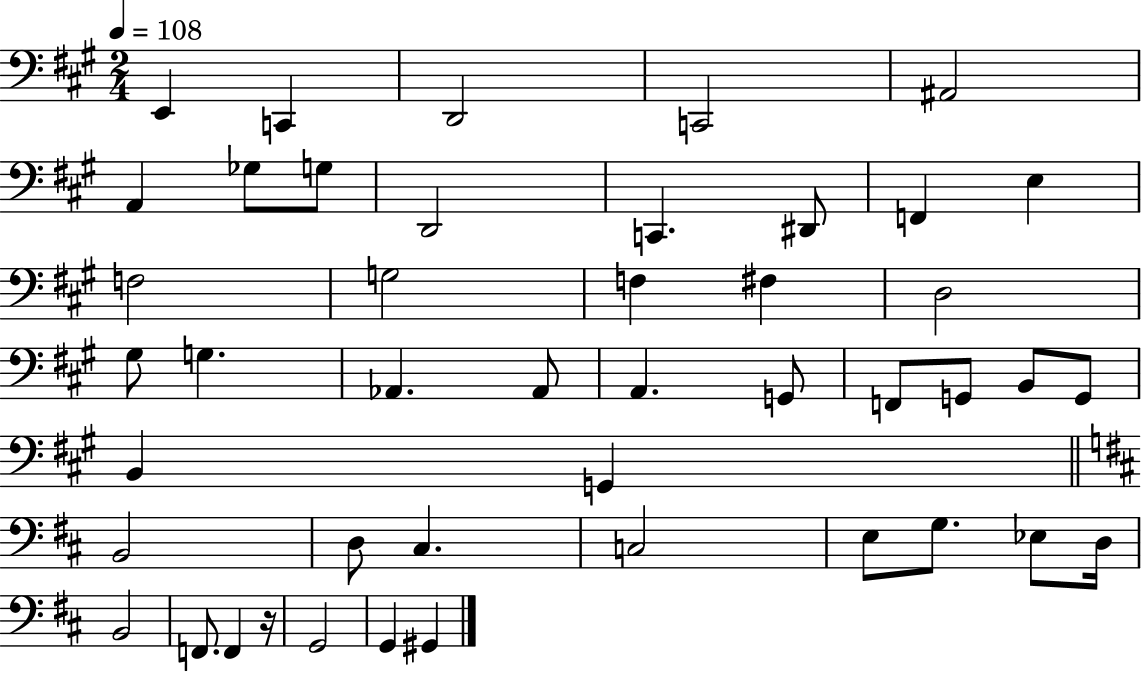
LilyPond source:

{
  \clef bass
  \numericTimeSignature
  \time 2/4
  \key a \major
  \tempo 4 = 108
  e,4 c,4 | d,2 | c,2 | ais,2 | \break a,4 ges8 g8 | d,2 | c,4. dis,8 | f,4 e4 | \break f2 | g2 | f4 fis4 | d2 | \break gis8 g4. | aes,4. aes,8 | a,4. g,8 | f,8 g,8 b,8 g,8 | \break b,4 g,4 | \bar "||" \break \key d \major b,2 | d8 cis4. | c2 | e8 g8. ees8 d16 | \break b,2 | f,8. f,4 r16 | g,2 | g,4 gis,4 | \break \bar "|."
}